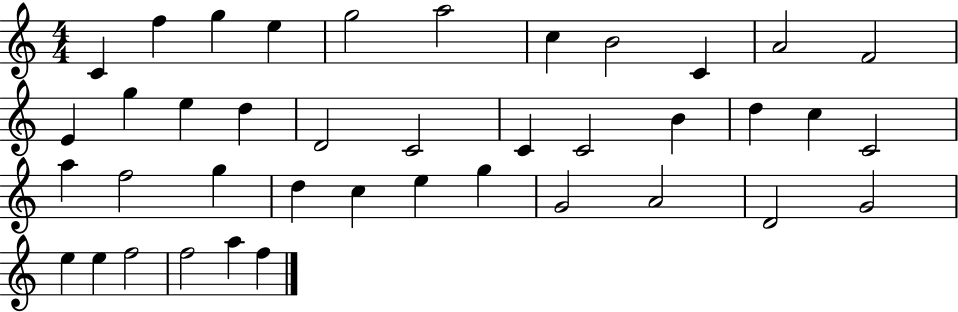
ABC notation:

X:1
T:
M:4/4
L:1/8
K:C
C2 f2 g2 e2 | g4 a4 | c2 B4 C2 | A4 F4 |
E2 g2 e2 d2 | D4 C4 | C2 C4 B2 | d2 c2 C4 |
a2 f4 g2 | d2 c2 e2 g2 | G4 A4 | D4 G4 |
e2 e2 f4 | f4 a2 f2 |]